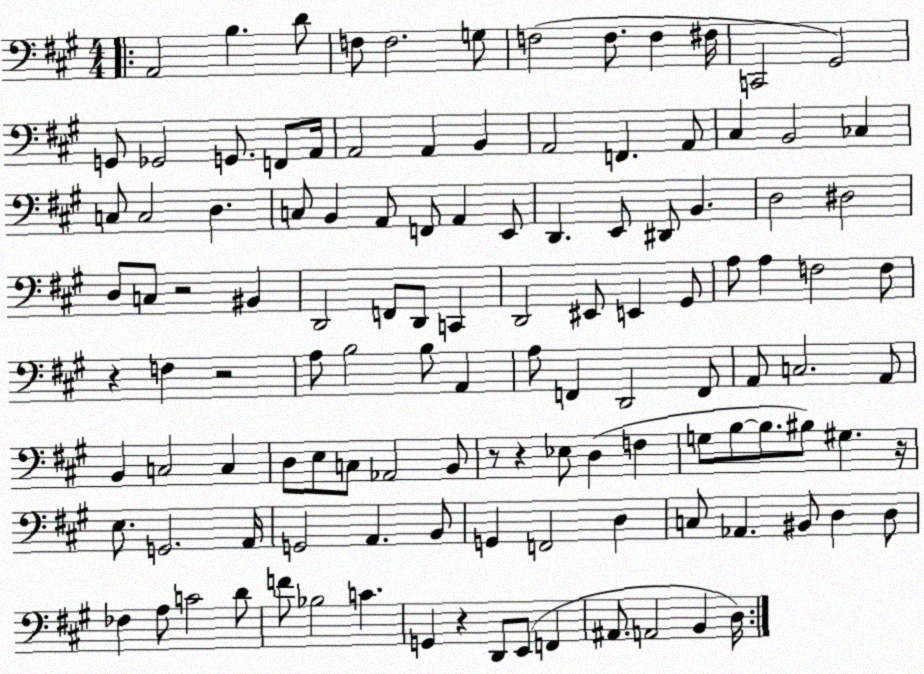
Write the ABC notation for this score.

X:1
T:
M:4/4
L:1/8
K:A clef=bass
|: A,,4 B,3 D | =F, =F,6 =G, | (=F,4 =F,3/2 =F,2 ^F,/2 | =C,,4 G,,4) |
=G,, _G,,4 =G,,3/2 =F,, A,,/2 | A,,4 A,,2 B,,2 | A,,4 =F,,3 A,, | C,2 B,,4 _C,2 |
=C, =C,4 D,3 | =C, B,,2 A,, =F,, A,,2 E,, | D,,3 E,, ^D,, B,,3 | D,4 ^D,4 |
D, =C, z4 ^B,,2 | D,,4 =F,, D,, =C,,2 | D,,4 ^E,, =E,,2 G,, | A, A,2 =F,4 =F, |
z2 =F,2 z4 | A, B,4 B, A,,2 | A, =F,,2 D,,4 =F,, | A,, =C,6 A,, |
B,,2 =C,4 =C,2 | D, E, =C, _A,,4 B,, | z z2 _E, (D,2 =F,2 | =G, B,- B,3/2 ^B,) ^G,3 z/2 |
E,3/2 =G,,6 A,,/2 | =G,,4 A,,3 B,, | =G,,2 =F,,4 D,2 | =C, _A,,3 ^B,, D,2 D, |
_F,2 A, =C4 D | =F _B,4 =C3 | =G,,2 z2 D,, (E,, =F,,2 | ^A,,3/2 =A,,4 B,,2 D,/2) :|